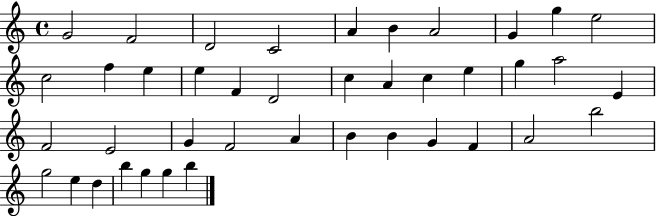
G4/h F4/h D4/h C4/h A4/q B4/q A4/h G4/q G5/q E5/h C5/h F5/q E5/q E5/q F4/q D4/h C5/q A4/q C5/q E5/q G5/q A5/h E4/q F4/h E4/h G4/q F4/h A4/q B4/q B4/q G4/q F4/q A4/h B5/h G5/h E5/q D5/q B5/q G5/q G5/q B5/q